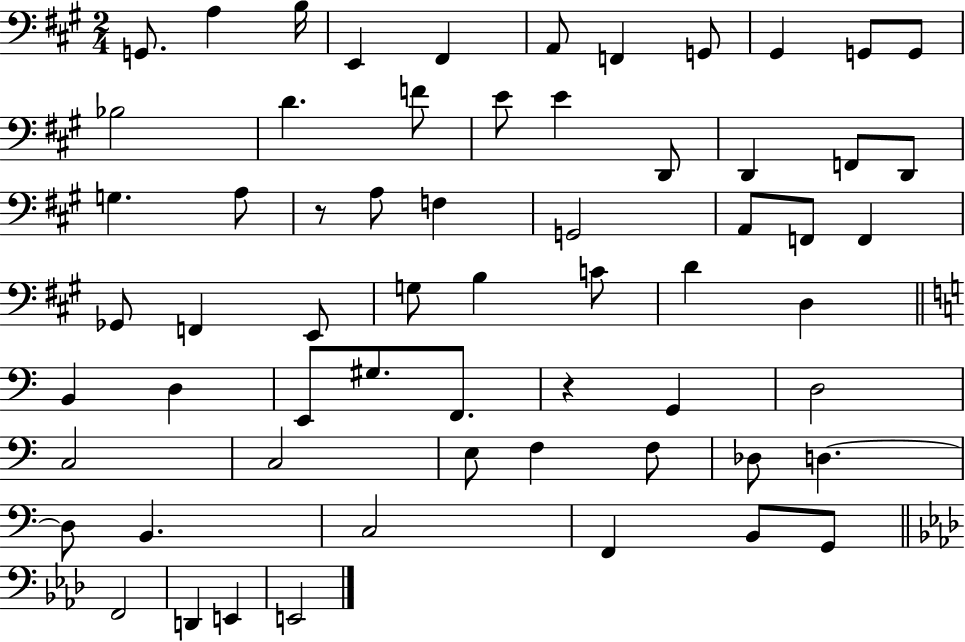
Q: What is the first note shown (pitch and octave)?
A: G2